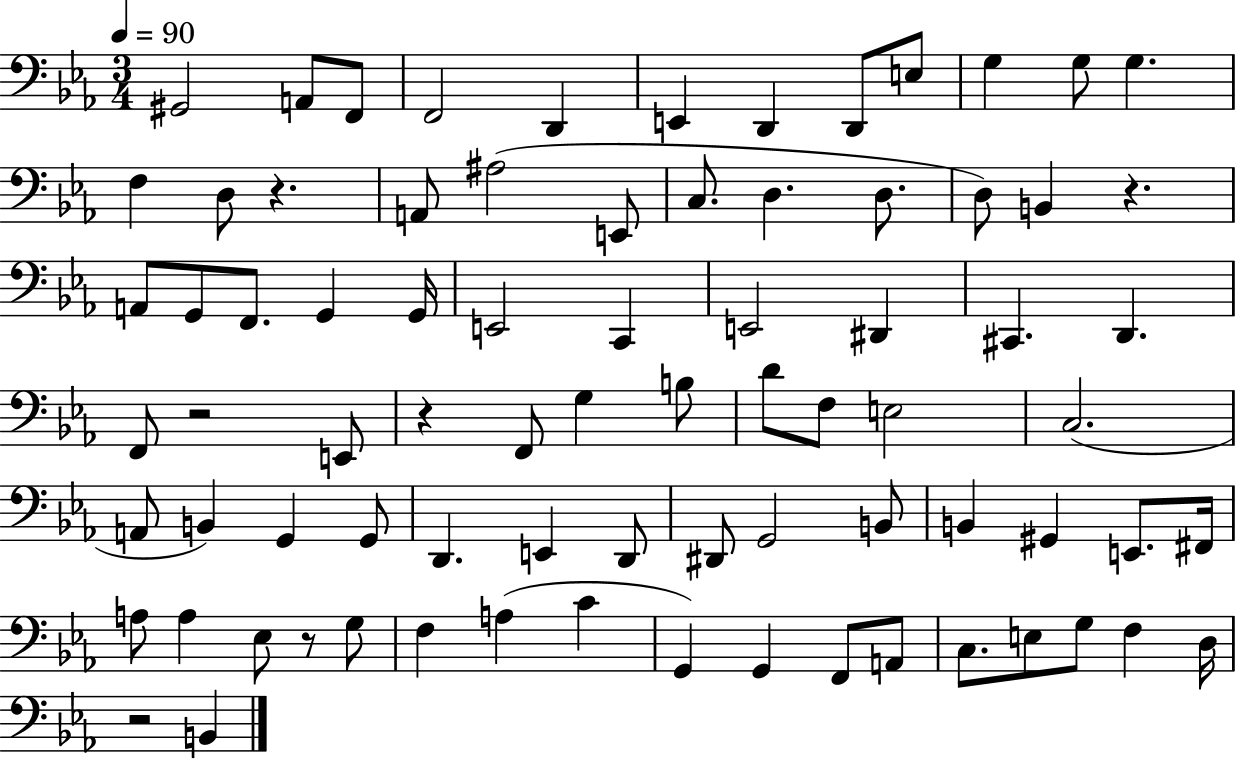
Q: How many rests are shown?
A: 6